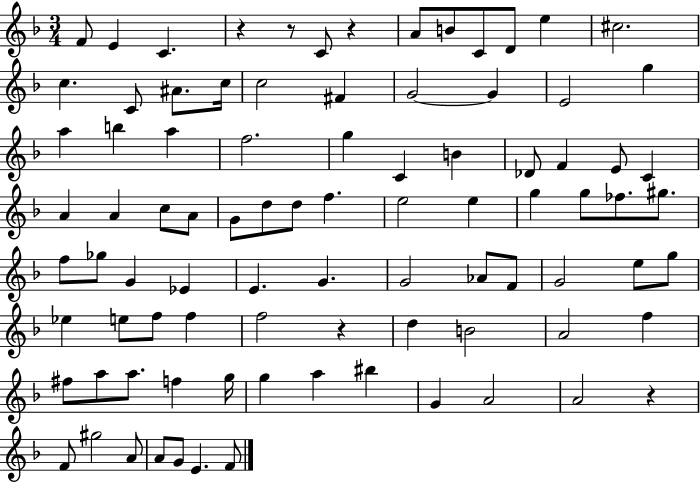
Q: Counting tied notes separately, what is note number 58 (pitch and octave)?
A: Eb5